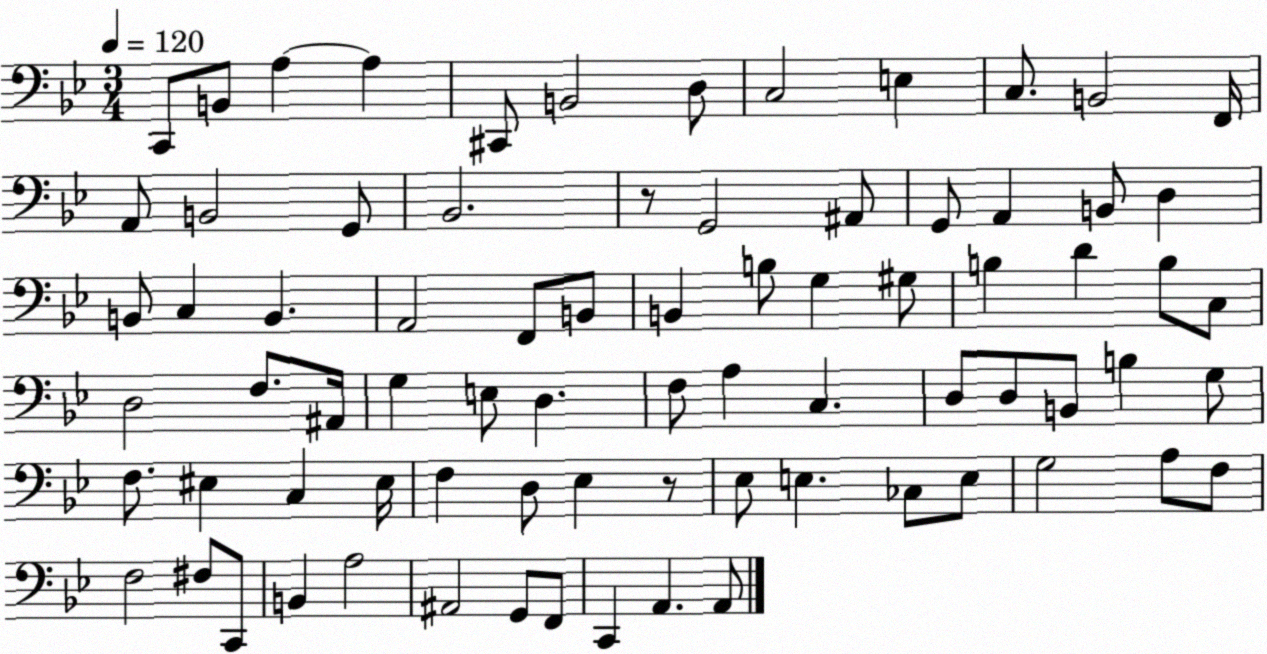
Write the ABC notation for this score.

X:1
T:
M:3/4
L:1/8
Q:1/4=120
K:Bb clef=bass
C,, =B,, A,2- A,2 | ^C,, =B,,4 D, | C,4 =E,2 | C,3/2 =B,,4 F,,/2 |
A,, =B,,4 G,, | B,,6 | z G,,4 ^A,, | G,, A,,2 =B,, D,2 |
=B,, C,2 =B,,3 | A,,4 F,, =B,, | =B,,2 =B, G,2 ^G, | =B,2 D2 =B, C, |
D,4 F,3/2 ^A,,/2 | G,2 =E, D,3 | F, A,2 C,3 | D, D, =B,, =B,2 G, |
F,3/2 ^E,2 C,2 ^E,/2 | F,2 D, E,2 z | E, =E,3 _C, =E, | G,4 A, F, |
F,4 ^F, C,, | =B,,2 A,4 | ^A,,4 G,, F,, | C,,2 A,,3 A,, |]